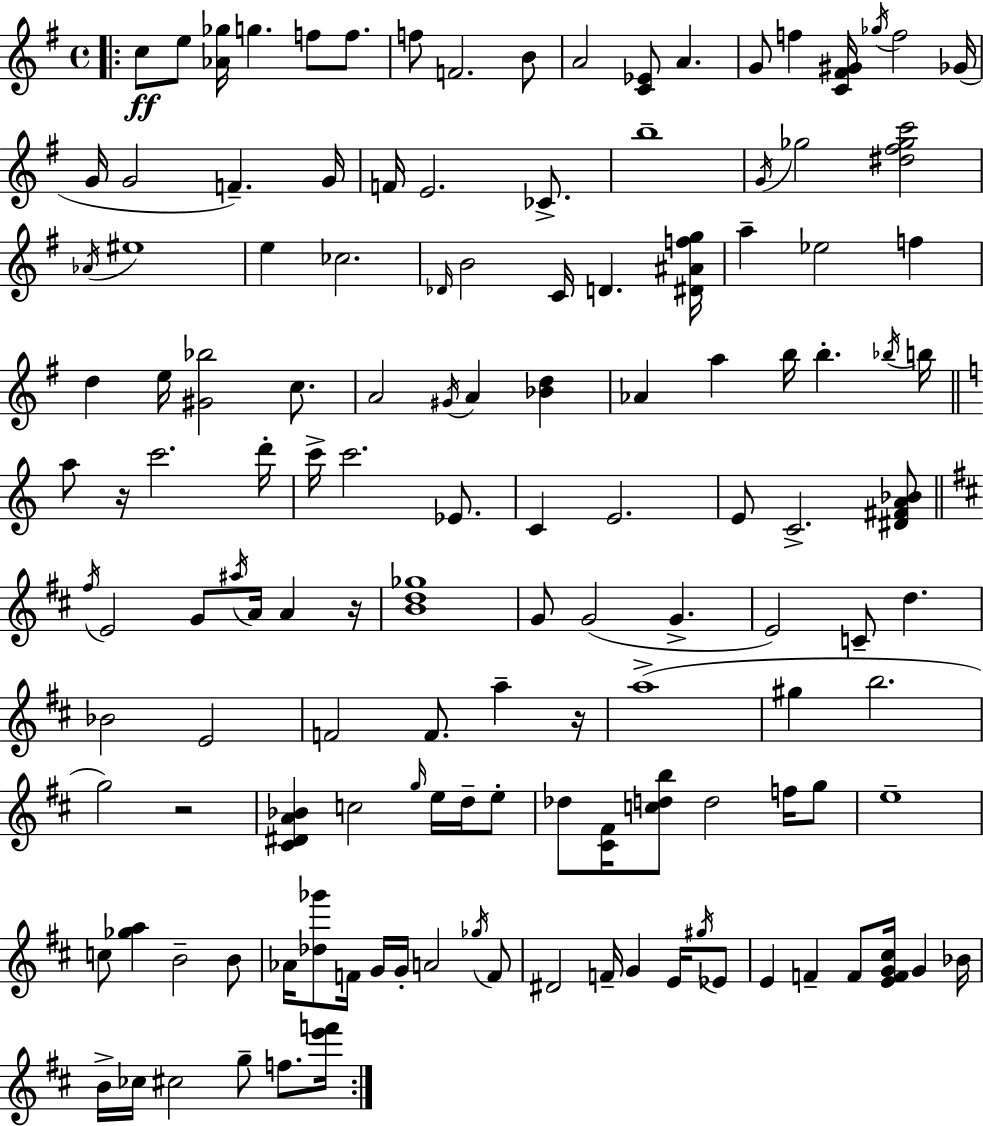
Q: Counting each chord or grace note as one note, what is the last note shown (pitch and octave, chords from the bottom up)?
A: [E6,F6]